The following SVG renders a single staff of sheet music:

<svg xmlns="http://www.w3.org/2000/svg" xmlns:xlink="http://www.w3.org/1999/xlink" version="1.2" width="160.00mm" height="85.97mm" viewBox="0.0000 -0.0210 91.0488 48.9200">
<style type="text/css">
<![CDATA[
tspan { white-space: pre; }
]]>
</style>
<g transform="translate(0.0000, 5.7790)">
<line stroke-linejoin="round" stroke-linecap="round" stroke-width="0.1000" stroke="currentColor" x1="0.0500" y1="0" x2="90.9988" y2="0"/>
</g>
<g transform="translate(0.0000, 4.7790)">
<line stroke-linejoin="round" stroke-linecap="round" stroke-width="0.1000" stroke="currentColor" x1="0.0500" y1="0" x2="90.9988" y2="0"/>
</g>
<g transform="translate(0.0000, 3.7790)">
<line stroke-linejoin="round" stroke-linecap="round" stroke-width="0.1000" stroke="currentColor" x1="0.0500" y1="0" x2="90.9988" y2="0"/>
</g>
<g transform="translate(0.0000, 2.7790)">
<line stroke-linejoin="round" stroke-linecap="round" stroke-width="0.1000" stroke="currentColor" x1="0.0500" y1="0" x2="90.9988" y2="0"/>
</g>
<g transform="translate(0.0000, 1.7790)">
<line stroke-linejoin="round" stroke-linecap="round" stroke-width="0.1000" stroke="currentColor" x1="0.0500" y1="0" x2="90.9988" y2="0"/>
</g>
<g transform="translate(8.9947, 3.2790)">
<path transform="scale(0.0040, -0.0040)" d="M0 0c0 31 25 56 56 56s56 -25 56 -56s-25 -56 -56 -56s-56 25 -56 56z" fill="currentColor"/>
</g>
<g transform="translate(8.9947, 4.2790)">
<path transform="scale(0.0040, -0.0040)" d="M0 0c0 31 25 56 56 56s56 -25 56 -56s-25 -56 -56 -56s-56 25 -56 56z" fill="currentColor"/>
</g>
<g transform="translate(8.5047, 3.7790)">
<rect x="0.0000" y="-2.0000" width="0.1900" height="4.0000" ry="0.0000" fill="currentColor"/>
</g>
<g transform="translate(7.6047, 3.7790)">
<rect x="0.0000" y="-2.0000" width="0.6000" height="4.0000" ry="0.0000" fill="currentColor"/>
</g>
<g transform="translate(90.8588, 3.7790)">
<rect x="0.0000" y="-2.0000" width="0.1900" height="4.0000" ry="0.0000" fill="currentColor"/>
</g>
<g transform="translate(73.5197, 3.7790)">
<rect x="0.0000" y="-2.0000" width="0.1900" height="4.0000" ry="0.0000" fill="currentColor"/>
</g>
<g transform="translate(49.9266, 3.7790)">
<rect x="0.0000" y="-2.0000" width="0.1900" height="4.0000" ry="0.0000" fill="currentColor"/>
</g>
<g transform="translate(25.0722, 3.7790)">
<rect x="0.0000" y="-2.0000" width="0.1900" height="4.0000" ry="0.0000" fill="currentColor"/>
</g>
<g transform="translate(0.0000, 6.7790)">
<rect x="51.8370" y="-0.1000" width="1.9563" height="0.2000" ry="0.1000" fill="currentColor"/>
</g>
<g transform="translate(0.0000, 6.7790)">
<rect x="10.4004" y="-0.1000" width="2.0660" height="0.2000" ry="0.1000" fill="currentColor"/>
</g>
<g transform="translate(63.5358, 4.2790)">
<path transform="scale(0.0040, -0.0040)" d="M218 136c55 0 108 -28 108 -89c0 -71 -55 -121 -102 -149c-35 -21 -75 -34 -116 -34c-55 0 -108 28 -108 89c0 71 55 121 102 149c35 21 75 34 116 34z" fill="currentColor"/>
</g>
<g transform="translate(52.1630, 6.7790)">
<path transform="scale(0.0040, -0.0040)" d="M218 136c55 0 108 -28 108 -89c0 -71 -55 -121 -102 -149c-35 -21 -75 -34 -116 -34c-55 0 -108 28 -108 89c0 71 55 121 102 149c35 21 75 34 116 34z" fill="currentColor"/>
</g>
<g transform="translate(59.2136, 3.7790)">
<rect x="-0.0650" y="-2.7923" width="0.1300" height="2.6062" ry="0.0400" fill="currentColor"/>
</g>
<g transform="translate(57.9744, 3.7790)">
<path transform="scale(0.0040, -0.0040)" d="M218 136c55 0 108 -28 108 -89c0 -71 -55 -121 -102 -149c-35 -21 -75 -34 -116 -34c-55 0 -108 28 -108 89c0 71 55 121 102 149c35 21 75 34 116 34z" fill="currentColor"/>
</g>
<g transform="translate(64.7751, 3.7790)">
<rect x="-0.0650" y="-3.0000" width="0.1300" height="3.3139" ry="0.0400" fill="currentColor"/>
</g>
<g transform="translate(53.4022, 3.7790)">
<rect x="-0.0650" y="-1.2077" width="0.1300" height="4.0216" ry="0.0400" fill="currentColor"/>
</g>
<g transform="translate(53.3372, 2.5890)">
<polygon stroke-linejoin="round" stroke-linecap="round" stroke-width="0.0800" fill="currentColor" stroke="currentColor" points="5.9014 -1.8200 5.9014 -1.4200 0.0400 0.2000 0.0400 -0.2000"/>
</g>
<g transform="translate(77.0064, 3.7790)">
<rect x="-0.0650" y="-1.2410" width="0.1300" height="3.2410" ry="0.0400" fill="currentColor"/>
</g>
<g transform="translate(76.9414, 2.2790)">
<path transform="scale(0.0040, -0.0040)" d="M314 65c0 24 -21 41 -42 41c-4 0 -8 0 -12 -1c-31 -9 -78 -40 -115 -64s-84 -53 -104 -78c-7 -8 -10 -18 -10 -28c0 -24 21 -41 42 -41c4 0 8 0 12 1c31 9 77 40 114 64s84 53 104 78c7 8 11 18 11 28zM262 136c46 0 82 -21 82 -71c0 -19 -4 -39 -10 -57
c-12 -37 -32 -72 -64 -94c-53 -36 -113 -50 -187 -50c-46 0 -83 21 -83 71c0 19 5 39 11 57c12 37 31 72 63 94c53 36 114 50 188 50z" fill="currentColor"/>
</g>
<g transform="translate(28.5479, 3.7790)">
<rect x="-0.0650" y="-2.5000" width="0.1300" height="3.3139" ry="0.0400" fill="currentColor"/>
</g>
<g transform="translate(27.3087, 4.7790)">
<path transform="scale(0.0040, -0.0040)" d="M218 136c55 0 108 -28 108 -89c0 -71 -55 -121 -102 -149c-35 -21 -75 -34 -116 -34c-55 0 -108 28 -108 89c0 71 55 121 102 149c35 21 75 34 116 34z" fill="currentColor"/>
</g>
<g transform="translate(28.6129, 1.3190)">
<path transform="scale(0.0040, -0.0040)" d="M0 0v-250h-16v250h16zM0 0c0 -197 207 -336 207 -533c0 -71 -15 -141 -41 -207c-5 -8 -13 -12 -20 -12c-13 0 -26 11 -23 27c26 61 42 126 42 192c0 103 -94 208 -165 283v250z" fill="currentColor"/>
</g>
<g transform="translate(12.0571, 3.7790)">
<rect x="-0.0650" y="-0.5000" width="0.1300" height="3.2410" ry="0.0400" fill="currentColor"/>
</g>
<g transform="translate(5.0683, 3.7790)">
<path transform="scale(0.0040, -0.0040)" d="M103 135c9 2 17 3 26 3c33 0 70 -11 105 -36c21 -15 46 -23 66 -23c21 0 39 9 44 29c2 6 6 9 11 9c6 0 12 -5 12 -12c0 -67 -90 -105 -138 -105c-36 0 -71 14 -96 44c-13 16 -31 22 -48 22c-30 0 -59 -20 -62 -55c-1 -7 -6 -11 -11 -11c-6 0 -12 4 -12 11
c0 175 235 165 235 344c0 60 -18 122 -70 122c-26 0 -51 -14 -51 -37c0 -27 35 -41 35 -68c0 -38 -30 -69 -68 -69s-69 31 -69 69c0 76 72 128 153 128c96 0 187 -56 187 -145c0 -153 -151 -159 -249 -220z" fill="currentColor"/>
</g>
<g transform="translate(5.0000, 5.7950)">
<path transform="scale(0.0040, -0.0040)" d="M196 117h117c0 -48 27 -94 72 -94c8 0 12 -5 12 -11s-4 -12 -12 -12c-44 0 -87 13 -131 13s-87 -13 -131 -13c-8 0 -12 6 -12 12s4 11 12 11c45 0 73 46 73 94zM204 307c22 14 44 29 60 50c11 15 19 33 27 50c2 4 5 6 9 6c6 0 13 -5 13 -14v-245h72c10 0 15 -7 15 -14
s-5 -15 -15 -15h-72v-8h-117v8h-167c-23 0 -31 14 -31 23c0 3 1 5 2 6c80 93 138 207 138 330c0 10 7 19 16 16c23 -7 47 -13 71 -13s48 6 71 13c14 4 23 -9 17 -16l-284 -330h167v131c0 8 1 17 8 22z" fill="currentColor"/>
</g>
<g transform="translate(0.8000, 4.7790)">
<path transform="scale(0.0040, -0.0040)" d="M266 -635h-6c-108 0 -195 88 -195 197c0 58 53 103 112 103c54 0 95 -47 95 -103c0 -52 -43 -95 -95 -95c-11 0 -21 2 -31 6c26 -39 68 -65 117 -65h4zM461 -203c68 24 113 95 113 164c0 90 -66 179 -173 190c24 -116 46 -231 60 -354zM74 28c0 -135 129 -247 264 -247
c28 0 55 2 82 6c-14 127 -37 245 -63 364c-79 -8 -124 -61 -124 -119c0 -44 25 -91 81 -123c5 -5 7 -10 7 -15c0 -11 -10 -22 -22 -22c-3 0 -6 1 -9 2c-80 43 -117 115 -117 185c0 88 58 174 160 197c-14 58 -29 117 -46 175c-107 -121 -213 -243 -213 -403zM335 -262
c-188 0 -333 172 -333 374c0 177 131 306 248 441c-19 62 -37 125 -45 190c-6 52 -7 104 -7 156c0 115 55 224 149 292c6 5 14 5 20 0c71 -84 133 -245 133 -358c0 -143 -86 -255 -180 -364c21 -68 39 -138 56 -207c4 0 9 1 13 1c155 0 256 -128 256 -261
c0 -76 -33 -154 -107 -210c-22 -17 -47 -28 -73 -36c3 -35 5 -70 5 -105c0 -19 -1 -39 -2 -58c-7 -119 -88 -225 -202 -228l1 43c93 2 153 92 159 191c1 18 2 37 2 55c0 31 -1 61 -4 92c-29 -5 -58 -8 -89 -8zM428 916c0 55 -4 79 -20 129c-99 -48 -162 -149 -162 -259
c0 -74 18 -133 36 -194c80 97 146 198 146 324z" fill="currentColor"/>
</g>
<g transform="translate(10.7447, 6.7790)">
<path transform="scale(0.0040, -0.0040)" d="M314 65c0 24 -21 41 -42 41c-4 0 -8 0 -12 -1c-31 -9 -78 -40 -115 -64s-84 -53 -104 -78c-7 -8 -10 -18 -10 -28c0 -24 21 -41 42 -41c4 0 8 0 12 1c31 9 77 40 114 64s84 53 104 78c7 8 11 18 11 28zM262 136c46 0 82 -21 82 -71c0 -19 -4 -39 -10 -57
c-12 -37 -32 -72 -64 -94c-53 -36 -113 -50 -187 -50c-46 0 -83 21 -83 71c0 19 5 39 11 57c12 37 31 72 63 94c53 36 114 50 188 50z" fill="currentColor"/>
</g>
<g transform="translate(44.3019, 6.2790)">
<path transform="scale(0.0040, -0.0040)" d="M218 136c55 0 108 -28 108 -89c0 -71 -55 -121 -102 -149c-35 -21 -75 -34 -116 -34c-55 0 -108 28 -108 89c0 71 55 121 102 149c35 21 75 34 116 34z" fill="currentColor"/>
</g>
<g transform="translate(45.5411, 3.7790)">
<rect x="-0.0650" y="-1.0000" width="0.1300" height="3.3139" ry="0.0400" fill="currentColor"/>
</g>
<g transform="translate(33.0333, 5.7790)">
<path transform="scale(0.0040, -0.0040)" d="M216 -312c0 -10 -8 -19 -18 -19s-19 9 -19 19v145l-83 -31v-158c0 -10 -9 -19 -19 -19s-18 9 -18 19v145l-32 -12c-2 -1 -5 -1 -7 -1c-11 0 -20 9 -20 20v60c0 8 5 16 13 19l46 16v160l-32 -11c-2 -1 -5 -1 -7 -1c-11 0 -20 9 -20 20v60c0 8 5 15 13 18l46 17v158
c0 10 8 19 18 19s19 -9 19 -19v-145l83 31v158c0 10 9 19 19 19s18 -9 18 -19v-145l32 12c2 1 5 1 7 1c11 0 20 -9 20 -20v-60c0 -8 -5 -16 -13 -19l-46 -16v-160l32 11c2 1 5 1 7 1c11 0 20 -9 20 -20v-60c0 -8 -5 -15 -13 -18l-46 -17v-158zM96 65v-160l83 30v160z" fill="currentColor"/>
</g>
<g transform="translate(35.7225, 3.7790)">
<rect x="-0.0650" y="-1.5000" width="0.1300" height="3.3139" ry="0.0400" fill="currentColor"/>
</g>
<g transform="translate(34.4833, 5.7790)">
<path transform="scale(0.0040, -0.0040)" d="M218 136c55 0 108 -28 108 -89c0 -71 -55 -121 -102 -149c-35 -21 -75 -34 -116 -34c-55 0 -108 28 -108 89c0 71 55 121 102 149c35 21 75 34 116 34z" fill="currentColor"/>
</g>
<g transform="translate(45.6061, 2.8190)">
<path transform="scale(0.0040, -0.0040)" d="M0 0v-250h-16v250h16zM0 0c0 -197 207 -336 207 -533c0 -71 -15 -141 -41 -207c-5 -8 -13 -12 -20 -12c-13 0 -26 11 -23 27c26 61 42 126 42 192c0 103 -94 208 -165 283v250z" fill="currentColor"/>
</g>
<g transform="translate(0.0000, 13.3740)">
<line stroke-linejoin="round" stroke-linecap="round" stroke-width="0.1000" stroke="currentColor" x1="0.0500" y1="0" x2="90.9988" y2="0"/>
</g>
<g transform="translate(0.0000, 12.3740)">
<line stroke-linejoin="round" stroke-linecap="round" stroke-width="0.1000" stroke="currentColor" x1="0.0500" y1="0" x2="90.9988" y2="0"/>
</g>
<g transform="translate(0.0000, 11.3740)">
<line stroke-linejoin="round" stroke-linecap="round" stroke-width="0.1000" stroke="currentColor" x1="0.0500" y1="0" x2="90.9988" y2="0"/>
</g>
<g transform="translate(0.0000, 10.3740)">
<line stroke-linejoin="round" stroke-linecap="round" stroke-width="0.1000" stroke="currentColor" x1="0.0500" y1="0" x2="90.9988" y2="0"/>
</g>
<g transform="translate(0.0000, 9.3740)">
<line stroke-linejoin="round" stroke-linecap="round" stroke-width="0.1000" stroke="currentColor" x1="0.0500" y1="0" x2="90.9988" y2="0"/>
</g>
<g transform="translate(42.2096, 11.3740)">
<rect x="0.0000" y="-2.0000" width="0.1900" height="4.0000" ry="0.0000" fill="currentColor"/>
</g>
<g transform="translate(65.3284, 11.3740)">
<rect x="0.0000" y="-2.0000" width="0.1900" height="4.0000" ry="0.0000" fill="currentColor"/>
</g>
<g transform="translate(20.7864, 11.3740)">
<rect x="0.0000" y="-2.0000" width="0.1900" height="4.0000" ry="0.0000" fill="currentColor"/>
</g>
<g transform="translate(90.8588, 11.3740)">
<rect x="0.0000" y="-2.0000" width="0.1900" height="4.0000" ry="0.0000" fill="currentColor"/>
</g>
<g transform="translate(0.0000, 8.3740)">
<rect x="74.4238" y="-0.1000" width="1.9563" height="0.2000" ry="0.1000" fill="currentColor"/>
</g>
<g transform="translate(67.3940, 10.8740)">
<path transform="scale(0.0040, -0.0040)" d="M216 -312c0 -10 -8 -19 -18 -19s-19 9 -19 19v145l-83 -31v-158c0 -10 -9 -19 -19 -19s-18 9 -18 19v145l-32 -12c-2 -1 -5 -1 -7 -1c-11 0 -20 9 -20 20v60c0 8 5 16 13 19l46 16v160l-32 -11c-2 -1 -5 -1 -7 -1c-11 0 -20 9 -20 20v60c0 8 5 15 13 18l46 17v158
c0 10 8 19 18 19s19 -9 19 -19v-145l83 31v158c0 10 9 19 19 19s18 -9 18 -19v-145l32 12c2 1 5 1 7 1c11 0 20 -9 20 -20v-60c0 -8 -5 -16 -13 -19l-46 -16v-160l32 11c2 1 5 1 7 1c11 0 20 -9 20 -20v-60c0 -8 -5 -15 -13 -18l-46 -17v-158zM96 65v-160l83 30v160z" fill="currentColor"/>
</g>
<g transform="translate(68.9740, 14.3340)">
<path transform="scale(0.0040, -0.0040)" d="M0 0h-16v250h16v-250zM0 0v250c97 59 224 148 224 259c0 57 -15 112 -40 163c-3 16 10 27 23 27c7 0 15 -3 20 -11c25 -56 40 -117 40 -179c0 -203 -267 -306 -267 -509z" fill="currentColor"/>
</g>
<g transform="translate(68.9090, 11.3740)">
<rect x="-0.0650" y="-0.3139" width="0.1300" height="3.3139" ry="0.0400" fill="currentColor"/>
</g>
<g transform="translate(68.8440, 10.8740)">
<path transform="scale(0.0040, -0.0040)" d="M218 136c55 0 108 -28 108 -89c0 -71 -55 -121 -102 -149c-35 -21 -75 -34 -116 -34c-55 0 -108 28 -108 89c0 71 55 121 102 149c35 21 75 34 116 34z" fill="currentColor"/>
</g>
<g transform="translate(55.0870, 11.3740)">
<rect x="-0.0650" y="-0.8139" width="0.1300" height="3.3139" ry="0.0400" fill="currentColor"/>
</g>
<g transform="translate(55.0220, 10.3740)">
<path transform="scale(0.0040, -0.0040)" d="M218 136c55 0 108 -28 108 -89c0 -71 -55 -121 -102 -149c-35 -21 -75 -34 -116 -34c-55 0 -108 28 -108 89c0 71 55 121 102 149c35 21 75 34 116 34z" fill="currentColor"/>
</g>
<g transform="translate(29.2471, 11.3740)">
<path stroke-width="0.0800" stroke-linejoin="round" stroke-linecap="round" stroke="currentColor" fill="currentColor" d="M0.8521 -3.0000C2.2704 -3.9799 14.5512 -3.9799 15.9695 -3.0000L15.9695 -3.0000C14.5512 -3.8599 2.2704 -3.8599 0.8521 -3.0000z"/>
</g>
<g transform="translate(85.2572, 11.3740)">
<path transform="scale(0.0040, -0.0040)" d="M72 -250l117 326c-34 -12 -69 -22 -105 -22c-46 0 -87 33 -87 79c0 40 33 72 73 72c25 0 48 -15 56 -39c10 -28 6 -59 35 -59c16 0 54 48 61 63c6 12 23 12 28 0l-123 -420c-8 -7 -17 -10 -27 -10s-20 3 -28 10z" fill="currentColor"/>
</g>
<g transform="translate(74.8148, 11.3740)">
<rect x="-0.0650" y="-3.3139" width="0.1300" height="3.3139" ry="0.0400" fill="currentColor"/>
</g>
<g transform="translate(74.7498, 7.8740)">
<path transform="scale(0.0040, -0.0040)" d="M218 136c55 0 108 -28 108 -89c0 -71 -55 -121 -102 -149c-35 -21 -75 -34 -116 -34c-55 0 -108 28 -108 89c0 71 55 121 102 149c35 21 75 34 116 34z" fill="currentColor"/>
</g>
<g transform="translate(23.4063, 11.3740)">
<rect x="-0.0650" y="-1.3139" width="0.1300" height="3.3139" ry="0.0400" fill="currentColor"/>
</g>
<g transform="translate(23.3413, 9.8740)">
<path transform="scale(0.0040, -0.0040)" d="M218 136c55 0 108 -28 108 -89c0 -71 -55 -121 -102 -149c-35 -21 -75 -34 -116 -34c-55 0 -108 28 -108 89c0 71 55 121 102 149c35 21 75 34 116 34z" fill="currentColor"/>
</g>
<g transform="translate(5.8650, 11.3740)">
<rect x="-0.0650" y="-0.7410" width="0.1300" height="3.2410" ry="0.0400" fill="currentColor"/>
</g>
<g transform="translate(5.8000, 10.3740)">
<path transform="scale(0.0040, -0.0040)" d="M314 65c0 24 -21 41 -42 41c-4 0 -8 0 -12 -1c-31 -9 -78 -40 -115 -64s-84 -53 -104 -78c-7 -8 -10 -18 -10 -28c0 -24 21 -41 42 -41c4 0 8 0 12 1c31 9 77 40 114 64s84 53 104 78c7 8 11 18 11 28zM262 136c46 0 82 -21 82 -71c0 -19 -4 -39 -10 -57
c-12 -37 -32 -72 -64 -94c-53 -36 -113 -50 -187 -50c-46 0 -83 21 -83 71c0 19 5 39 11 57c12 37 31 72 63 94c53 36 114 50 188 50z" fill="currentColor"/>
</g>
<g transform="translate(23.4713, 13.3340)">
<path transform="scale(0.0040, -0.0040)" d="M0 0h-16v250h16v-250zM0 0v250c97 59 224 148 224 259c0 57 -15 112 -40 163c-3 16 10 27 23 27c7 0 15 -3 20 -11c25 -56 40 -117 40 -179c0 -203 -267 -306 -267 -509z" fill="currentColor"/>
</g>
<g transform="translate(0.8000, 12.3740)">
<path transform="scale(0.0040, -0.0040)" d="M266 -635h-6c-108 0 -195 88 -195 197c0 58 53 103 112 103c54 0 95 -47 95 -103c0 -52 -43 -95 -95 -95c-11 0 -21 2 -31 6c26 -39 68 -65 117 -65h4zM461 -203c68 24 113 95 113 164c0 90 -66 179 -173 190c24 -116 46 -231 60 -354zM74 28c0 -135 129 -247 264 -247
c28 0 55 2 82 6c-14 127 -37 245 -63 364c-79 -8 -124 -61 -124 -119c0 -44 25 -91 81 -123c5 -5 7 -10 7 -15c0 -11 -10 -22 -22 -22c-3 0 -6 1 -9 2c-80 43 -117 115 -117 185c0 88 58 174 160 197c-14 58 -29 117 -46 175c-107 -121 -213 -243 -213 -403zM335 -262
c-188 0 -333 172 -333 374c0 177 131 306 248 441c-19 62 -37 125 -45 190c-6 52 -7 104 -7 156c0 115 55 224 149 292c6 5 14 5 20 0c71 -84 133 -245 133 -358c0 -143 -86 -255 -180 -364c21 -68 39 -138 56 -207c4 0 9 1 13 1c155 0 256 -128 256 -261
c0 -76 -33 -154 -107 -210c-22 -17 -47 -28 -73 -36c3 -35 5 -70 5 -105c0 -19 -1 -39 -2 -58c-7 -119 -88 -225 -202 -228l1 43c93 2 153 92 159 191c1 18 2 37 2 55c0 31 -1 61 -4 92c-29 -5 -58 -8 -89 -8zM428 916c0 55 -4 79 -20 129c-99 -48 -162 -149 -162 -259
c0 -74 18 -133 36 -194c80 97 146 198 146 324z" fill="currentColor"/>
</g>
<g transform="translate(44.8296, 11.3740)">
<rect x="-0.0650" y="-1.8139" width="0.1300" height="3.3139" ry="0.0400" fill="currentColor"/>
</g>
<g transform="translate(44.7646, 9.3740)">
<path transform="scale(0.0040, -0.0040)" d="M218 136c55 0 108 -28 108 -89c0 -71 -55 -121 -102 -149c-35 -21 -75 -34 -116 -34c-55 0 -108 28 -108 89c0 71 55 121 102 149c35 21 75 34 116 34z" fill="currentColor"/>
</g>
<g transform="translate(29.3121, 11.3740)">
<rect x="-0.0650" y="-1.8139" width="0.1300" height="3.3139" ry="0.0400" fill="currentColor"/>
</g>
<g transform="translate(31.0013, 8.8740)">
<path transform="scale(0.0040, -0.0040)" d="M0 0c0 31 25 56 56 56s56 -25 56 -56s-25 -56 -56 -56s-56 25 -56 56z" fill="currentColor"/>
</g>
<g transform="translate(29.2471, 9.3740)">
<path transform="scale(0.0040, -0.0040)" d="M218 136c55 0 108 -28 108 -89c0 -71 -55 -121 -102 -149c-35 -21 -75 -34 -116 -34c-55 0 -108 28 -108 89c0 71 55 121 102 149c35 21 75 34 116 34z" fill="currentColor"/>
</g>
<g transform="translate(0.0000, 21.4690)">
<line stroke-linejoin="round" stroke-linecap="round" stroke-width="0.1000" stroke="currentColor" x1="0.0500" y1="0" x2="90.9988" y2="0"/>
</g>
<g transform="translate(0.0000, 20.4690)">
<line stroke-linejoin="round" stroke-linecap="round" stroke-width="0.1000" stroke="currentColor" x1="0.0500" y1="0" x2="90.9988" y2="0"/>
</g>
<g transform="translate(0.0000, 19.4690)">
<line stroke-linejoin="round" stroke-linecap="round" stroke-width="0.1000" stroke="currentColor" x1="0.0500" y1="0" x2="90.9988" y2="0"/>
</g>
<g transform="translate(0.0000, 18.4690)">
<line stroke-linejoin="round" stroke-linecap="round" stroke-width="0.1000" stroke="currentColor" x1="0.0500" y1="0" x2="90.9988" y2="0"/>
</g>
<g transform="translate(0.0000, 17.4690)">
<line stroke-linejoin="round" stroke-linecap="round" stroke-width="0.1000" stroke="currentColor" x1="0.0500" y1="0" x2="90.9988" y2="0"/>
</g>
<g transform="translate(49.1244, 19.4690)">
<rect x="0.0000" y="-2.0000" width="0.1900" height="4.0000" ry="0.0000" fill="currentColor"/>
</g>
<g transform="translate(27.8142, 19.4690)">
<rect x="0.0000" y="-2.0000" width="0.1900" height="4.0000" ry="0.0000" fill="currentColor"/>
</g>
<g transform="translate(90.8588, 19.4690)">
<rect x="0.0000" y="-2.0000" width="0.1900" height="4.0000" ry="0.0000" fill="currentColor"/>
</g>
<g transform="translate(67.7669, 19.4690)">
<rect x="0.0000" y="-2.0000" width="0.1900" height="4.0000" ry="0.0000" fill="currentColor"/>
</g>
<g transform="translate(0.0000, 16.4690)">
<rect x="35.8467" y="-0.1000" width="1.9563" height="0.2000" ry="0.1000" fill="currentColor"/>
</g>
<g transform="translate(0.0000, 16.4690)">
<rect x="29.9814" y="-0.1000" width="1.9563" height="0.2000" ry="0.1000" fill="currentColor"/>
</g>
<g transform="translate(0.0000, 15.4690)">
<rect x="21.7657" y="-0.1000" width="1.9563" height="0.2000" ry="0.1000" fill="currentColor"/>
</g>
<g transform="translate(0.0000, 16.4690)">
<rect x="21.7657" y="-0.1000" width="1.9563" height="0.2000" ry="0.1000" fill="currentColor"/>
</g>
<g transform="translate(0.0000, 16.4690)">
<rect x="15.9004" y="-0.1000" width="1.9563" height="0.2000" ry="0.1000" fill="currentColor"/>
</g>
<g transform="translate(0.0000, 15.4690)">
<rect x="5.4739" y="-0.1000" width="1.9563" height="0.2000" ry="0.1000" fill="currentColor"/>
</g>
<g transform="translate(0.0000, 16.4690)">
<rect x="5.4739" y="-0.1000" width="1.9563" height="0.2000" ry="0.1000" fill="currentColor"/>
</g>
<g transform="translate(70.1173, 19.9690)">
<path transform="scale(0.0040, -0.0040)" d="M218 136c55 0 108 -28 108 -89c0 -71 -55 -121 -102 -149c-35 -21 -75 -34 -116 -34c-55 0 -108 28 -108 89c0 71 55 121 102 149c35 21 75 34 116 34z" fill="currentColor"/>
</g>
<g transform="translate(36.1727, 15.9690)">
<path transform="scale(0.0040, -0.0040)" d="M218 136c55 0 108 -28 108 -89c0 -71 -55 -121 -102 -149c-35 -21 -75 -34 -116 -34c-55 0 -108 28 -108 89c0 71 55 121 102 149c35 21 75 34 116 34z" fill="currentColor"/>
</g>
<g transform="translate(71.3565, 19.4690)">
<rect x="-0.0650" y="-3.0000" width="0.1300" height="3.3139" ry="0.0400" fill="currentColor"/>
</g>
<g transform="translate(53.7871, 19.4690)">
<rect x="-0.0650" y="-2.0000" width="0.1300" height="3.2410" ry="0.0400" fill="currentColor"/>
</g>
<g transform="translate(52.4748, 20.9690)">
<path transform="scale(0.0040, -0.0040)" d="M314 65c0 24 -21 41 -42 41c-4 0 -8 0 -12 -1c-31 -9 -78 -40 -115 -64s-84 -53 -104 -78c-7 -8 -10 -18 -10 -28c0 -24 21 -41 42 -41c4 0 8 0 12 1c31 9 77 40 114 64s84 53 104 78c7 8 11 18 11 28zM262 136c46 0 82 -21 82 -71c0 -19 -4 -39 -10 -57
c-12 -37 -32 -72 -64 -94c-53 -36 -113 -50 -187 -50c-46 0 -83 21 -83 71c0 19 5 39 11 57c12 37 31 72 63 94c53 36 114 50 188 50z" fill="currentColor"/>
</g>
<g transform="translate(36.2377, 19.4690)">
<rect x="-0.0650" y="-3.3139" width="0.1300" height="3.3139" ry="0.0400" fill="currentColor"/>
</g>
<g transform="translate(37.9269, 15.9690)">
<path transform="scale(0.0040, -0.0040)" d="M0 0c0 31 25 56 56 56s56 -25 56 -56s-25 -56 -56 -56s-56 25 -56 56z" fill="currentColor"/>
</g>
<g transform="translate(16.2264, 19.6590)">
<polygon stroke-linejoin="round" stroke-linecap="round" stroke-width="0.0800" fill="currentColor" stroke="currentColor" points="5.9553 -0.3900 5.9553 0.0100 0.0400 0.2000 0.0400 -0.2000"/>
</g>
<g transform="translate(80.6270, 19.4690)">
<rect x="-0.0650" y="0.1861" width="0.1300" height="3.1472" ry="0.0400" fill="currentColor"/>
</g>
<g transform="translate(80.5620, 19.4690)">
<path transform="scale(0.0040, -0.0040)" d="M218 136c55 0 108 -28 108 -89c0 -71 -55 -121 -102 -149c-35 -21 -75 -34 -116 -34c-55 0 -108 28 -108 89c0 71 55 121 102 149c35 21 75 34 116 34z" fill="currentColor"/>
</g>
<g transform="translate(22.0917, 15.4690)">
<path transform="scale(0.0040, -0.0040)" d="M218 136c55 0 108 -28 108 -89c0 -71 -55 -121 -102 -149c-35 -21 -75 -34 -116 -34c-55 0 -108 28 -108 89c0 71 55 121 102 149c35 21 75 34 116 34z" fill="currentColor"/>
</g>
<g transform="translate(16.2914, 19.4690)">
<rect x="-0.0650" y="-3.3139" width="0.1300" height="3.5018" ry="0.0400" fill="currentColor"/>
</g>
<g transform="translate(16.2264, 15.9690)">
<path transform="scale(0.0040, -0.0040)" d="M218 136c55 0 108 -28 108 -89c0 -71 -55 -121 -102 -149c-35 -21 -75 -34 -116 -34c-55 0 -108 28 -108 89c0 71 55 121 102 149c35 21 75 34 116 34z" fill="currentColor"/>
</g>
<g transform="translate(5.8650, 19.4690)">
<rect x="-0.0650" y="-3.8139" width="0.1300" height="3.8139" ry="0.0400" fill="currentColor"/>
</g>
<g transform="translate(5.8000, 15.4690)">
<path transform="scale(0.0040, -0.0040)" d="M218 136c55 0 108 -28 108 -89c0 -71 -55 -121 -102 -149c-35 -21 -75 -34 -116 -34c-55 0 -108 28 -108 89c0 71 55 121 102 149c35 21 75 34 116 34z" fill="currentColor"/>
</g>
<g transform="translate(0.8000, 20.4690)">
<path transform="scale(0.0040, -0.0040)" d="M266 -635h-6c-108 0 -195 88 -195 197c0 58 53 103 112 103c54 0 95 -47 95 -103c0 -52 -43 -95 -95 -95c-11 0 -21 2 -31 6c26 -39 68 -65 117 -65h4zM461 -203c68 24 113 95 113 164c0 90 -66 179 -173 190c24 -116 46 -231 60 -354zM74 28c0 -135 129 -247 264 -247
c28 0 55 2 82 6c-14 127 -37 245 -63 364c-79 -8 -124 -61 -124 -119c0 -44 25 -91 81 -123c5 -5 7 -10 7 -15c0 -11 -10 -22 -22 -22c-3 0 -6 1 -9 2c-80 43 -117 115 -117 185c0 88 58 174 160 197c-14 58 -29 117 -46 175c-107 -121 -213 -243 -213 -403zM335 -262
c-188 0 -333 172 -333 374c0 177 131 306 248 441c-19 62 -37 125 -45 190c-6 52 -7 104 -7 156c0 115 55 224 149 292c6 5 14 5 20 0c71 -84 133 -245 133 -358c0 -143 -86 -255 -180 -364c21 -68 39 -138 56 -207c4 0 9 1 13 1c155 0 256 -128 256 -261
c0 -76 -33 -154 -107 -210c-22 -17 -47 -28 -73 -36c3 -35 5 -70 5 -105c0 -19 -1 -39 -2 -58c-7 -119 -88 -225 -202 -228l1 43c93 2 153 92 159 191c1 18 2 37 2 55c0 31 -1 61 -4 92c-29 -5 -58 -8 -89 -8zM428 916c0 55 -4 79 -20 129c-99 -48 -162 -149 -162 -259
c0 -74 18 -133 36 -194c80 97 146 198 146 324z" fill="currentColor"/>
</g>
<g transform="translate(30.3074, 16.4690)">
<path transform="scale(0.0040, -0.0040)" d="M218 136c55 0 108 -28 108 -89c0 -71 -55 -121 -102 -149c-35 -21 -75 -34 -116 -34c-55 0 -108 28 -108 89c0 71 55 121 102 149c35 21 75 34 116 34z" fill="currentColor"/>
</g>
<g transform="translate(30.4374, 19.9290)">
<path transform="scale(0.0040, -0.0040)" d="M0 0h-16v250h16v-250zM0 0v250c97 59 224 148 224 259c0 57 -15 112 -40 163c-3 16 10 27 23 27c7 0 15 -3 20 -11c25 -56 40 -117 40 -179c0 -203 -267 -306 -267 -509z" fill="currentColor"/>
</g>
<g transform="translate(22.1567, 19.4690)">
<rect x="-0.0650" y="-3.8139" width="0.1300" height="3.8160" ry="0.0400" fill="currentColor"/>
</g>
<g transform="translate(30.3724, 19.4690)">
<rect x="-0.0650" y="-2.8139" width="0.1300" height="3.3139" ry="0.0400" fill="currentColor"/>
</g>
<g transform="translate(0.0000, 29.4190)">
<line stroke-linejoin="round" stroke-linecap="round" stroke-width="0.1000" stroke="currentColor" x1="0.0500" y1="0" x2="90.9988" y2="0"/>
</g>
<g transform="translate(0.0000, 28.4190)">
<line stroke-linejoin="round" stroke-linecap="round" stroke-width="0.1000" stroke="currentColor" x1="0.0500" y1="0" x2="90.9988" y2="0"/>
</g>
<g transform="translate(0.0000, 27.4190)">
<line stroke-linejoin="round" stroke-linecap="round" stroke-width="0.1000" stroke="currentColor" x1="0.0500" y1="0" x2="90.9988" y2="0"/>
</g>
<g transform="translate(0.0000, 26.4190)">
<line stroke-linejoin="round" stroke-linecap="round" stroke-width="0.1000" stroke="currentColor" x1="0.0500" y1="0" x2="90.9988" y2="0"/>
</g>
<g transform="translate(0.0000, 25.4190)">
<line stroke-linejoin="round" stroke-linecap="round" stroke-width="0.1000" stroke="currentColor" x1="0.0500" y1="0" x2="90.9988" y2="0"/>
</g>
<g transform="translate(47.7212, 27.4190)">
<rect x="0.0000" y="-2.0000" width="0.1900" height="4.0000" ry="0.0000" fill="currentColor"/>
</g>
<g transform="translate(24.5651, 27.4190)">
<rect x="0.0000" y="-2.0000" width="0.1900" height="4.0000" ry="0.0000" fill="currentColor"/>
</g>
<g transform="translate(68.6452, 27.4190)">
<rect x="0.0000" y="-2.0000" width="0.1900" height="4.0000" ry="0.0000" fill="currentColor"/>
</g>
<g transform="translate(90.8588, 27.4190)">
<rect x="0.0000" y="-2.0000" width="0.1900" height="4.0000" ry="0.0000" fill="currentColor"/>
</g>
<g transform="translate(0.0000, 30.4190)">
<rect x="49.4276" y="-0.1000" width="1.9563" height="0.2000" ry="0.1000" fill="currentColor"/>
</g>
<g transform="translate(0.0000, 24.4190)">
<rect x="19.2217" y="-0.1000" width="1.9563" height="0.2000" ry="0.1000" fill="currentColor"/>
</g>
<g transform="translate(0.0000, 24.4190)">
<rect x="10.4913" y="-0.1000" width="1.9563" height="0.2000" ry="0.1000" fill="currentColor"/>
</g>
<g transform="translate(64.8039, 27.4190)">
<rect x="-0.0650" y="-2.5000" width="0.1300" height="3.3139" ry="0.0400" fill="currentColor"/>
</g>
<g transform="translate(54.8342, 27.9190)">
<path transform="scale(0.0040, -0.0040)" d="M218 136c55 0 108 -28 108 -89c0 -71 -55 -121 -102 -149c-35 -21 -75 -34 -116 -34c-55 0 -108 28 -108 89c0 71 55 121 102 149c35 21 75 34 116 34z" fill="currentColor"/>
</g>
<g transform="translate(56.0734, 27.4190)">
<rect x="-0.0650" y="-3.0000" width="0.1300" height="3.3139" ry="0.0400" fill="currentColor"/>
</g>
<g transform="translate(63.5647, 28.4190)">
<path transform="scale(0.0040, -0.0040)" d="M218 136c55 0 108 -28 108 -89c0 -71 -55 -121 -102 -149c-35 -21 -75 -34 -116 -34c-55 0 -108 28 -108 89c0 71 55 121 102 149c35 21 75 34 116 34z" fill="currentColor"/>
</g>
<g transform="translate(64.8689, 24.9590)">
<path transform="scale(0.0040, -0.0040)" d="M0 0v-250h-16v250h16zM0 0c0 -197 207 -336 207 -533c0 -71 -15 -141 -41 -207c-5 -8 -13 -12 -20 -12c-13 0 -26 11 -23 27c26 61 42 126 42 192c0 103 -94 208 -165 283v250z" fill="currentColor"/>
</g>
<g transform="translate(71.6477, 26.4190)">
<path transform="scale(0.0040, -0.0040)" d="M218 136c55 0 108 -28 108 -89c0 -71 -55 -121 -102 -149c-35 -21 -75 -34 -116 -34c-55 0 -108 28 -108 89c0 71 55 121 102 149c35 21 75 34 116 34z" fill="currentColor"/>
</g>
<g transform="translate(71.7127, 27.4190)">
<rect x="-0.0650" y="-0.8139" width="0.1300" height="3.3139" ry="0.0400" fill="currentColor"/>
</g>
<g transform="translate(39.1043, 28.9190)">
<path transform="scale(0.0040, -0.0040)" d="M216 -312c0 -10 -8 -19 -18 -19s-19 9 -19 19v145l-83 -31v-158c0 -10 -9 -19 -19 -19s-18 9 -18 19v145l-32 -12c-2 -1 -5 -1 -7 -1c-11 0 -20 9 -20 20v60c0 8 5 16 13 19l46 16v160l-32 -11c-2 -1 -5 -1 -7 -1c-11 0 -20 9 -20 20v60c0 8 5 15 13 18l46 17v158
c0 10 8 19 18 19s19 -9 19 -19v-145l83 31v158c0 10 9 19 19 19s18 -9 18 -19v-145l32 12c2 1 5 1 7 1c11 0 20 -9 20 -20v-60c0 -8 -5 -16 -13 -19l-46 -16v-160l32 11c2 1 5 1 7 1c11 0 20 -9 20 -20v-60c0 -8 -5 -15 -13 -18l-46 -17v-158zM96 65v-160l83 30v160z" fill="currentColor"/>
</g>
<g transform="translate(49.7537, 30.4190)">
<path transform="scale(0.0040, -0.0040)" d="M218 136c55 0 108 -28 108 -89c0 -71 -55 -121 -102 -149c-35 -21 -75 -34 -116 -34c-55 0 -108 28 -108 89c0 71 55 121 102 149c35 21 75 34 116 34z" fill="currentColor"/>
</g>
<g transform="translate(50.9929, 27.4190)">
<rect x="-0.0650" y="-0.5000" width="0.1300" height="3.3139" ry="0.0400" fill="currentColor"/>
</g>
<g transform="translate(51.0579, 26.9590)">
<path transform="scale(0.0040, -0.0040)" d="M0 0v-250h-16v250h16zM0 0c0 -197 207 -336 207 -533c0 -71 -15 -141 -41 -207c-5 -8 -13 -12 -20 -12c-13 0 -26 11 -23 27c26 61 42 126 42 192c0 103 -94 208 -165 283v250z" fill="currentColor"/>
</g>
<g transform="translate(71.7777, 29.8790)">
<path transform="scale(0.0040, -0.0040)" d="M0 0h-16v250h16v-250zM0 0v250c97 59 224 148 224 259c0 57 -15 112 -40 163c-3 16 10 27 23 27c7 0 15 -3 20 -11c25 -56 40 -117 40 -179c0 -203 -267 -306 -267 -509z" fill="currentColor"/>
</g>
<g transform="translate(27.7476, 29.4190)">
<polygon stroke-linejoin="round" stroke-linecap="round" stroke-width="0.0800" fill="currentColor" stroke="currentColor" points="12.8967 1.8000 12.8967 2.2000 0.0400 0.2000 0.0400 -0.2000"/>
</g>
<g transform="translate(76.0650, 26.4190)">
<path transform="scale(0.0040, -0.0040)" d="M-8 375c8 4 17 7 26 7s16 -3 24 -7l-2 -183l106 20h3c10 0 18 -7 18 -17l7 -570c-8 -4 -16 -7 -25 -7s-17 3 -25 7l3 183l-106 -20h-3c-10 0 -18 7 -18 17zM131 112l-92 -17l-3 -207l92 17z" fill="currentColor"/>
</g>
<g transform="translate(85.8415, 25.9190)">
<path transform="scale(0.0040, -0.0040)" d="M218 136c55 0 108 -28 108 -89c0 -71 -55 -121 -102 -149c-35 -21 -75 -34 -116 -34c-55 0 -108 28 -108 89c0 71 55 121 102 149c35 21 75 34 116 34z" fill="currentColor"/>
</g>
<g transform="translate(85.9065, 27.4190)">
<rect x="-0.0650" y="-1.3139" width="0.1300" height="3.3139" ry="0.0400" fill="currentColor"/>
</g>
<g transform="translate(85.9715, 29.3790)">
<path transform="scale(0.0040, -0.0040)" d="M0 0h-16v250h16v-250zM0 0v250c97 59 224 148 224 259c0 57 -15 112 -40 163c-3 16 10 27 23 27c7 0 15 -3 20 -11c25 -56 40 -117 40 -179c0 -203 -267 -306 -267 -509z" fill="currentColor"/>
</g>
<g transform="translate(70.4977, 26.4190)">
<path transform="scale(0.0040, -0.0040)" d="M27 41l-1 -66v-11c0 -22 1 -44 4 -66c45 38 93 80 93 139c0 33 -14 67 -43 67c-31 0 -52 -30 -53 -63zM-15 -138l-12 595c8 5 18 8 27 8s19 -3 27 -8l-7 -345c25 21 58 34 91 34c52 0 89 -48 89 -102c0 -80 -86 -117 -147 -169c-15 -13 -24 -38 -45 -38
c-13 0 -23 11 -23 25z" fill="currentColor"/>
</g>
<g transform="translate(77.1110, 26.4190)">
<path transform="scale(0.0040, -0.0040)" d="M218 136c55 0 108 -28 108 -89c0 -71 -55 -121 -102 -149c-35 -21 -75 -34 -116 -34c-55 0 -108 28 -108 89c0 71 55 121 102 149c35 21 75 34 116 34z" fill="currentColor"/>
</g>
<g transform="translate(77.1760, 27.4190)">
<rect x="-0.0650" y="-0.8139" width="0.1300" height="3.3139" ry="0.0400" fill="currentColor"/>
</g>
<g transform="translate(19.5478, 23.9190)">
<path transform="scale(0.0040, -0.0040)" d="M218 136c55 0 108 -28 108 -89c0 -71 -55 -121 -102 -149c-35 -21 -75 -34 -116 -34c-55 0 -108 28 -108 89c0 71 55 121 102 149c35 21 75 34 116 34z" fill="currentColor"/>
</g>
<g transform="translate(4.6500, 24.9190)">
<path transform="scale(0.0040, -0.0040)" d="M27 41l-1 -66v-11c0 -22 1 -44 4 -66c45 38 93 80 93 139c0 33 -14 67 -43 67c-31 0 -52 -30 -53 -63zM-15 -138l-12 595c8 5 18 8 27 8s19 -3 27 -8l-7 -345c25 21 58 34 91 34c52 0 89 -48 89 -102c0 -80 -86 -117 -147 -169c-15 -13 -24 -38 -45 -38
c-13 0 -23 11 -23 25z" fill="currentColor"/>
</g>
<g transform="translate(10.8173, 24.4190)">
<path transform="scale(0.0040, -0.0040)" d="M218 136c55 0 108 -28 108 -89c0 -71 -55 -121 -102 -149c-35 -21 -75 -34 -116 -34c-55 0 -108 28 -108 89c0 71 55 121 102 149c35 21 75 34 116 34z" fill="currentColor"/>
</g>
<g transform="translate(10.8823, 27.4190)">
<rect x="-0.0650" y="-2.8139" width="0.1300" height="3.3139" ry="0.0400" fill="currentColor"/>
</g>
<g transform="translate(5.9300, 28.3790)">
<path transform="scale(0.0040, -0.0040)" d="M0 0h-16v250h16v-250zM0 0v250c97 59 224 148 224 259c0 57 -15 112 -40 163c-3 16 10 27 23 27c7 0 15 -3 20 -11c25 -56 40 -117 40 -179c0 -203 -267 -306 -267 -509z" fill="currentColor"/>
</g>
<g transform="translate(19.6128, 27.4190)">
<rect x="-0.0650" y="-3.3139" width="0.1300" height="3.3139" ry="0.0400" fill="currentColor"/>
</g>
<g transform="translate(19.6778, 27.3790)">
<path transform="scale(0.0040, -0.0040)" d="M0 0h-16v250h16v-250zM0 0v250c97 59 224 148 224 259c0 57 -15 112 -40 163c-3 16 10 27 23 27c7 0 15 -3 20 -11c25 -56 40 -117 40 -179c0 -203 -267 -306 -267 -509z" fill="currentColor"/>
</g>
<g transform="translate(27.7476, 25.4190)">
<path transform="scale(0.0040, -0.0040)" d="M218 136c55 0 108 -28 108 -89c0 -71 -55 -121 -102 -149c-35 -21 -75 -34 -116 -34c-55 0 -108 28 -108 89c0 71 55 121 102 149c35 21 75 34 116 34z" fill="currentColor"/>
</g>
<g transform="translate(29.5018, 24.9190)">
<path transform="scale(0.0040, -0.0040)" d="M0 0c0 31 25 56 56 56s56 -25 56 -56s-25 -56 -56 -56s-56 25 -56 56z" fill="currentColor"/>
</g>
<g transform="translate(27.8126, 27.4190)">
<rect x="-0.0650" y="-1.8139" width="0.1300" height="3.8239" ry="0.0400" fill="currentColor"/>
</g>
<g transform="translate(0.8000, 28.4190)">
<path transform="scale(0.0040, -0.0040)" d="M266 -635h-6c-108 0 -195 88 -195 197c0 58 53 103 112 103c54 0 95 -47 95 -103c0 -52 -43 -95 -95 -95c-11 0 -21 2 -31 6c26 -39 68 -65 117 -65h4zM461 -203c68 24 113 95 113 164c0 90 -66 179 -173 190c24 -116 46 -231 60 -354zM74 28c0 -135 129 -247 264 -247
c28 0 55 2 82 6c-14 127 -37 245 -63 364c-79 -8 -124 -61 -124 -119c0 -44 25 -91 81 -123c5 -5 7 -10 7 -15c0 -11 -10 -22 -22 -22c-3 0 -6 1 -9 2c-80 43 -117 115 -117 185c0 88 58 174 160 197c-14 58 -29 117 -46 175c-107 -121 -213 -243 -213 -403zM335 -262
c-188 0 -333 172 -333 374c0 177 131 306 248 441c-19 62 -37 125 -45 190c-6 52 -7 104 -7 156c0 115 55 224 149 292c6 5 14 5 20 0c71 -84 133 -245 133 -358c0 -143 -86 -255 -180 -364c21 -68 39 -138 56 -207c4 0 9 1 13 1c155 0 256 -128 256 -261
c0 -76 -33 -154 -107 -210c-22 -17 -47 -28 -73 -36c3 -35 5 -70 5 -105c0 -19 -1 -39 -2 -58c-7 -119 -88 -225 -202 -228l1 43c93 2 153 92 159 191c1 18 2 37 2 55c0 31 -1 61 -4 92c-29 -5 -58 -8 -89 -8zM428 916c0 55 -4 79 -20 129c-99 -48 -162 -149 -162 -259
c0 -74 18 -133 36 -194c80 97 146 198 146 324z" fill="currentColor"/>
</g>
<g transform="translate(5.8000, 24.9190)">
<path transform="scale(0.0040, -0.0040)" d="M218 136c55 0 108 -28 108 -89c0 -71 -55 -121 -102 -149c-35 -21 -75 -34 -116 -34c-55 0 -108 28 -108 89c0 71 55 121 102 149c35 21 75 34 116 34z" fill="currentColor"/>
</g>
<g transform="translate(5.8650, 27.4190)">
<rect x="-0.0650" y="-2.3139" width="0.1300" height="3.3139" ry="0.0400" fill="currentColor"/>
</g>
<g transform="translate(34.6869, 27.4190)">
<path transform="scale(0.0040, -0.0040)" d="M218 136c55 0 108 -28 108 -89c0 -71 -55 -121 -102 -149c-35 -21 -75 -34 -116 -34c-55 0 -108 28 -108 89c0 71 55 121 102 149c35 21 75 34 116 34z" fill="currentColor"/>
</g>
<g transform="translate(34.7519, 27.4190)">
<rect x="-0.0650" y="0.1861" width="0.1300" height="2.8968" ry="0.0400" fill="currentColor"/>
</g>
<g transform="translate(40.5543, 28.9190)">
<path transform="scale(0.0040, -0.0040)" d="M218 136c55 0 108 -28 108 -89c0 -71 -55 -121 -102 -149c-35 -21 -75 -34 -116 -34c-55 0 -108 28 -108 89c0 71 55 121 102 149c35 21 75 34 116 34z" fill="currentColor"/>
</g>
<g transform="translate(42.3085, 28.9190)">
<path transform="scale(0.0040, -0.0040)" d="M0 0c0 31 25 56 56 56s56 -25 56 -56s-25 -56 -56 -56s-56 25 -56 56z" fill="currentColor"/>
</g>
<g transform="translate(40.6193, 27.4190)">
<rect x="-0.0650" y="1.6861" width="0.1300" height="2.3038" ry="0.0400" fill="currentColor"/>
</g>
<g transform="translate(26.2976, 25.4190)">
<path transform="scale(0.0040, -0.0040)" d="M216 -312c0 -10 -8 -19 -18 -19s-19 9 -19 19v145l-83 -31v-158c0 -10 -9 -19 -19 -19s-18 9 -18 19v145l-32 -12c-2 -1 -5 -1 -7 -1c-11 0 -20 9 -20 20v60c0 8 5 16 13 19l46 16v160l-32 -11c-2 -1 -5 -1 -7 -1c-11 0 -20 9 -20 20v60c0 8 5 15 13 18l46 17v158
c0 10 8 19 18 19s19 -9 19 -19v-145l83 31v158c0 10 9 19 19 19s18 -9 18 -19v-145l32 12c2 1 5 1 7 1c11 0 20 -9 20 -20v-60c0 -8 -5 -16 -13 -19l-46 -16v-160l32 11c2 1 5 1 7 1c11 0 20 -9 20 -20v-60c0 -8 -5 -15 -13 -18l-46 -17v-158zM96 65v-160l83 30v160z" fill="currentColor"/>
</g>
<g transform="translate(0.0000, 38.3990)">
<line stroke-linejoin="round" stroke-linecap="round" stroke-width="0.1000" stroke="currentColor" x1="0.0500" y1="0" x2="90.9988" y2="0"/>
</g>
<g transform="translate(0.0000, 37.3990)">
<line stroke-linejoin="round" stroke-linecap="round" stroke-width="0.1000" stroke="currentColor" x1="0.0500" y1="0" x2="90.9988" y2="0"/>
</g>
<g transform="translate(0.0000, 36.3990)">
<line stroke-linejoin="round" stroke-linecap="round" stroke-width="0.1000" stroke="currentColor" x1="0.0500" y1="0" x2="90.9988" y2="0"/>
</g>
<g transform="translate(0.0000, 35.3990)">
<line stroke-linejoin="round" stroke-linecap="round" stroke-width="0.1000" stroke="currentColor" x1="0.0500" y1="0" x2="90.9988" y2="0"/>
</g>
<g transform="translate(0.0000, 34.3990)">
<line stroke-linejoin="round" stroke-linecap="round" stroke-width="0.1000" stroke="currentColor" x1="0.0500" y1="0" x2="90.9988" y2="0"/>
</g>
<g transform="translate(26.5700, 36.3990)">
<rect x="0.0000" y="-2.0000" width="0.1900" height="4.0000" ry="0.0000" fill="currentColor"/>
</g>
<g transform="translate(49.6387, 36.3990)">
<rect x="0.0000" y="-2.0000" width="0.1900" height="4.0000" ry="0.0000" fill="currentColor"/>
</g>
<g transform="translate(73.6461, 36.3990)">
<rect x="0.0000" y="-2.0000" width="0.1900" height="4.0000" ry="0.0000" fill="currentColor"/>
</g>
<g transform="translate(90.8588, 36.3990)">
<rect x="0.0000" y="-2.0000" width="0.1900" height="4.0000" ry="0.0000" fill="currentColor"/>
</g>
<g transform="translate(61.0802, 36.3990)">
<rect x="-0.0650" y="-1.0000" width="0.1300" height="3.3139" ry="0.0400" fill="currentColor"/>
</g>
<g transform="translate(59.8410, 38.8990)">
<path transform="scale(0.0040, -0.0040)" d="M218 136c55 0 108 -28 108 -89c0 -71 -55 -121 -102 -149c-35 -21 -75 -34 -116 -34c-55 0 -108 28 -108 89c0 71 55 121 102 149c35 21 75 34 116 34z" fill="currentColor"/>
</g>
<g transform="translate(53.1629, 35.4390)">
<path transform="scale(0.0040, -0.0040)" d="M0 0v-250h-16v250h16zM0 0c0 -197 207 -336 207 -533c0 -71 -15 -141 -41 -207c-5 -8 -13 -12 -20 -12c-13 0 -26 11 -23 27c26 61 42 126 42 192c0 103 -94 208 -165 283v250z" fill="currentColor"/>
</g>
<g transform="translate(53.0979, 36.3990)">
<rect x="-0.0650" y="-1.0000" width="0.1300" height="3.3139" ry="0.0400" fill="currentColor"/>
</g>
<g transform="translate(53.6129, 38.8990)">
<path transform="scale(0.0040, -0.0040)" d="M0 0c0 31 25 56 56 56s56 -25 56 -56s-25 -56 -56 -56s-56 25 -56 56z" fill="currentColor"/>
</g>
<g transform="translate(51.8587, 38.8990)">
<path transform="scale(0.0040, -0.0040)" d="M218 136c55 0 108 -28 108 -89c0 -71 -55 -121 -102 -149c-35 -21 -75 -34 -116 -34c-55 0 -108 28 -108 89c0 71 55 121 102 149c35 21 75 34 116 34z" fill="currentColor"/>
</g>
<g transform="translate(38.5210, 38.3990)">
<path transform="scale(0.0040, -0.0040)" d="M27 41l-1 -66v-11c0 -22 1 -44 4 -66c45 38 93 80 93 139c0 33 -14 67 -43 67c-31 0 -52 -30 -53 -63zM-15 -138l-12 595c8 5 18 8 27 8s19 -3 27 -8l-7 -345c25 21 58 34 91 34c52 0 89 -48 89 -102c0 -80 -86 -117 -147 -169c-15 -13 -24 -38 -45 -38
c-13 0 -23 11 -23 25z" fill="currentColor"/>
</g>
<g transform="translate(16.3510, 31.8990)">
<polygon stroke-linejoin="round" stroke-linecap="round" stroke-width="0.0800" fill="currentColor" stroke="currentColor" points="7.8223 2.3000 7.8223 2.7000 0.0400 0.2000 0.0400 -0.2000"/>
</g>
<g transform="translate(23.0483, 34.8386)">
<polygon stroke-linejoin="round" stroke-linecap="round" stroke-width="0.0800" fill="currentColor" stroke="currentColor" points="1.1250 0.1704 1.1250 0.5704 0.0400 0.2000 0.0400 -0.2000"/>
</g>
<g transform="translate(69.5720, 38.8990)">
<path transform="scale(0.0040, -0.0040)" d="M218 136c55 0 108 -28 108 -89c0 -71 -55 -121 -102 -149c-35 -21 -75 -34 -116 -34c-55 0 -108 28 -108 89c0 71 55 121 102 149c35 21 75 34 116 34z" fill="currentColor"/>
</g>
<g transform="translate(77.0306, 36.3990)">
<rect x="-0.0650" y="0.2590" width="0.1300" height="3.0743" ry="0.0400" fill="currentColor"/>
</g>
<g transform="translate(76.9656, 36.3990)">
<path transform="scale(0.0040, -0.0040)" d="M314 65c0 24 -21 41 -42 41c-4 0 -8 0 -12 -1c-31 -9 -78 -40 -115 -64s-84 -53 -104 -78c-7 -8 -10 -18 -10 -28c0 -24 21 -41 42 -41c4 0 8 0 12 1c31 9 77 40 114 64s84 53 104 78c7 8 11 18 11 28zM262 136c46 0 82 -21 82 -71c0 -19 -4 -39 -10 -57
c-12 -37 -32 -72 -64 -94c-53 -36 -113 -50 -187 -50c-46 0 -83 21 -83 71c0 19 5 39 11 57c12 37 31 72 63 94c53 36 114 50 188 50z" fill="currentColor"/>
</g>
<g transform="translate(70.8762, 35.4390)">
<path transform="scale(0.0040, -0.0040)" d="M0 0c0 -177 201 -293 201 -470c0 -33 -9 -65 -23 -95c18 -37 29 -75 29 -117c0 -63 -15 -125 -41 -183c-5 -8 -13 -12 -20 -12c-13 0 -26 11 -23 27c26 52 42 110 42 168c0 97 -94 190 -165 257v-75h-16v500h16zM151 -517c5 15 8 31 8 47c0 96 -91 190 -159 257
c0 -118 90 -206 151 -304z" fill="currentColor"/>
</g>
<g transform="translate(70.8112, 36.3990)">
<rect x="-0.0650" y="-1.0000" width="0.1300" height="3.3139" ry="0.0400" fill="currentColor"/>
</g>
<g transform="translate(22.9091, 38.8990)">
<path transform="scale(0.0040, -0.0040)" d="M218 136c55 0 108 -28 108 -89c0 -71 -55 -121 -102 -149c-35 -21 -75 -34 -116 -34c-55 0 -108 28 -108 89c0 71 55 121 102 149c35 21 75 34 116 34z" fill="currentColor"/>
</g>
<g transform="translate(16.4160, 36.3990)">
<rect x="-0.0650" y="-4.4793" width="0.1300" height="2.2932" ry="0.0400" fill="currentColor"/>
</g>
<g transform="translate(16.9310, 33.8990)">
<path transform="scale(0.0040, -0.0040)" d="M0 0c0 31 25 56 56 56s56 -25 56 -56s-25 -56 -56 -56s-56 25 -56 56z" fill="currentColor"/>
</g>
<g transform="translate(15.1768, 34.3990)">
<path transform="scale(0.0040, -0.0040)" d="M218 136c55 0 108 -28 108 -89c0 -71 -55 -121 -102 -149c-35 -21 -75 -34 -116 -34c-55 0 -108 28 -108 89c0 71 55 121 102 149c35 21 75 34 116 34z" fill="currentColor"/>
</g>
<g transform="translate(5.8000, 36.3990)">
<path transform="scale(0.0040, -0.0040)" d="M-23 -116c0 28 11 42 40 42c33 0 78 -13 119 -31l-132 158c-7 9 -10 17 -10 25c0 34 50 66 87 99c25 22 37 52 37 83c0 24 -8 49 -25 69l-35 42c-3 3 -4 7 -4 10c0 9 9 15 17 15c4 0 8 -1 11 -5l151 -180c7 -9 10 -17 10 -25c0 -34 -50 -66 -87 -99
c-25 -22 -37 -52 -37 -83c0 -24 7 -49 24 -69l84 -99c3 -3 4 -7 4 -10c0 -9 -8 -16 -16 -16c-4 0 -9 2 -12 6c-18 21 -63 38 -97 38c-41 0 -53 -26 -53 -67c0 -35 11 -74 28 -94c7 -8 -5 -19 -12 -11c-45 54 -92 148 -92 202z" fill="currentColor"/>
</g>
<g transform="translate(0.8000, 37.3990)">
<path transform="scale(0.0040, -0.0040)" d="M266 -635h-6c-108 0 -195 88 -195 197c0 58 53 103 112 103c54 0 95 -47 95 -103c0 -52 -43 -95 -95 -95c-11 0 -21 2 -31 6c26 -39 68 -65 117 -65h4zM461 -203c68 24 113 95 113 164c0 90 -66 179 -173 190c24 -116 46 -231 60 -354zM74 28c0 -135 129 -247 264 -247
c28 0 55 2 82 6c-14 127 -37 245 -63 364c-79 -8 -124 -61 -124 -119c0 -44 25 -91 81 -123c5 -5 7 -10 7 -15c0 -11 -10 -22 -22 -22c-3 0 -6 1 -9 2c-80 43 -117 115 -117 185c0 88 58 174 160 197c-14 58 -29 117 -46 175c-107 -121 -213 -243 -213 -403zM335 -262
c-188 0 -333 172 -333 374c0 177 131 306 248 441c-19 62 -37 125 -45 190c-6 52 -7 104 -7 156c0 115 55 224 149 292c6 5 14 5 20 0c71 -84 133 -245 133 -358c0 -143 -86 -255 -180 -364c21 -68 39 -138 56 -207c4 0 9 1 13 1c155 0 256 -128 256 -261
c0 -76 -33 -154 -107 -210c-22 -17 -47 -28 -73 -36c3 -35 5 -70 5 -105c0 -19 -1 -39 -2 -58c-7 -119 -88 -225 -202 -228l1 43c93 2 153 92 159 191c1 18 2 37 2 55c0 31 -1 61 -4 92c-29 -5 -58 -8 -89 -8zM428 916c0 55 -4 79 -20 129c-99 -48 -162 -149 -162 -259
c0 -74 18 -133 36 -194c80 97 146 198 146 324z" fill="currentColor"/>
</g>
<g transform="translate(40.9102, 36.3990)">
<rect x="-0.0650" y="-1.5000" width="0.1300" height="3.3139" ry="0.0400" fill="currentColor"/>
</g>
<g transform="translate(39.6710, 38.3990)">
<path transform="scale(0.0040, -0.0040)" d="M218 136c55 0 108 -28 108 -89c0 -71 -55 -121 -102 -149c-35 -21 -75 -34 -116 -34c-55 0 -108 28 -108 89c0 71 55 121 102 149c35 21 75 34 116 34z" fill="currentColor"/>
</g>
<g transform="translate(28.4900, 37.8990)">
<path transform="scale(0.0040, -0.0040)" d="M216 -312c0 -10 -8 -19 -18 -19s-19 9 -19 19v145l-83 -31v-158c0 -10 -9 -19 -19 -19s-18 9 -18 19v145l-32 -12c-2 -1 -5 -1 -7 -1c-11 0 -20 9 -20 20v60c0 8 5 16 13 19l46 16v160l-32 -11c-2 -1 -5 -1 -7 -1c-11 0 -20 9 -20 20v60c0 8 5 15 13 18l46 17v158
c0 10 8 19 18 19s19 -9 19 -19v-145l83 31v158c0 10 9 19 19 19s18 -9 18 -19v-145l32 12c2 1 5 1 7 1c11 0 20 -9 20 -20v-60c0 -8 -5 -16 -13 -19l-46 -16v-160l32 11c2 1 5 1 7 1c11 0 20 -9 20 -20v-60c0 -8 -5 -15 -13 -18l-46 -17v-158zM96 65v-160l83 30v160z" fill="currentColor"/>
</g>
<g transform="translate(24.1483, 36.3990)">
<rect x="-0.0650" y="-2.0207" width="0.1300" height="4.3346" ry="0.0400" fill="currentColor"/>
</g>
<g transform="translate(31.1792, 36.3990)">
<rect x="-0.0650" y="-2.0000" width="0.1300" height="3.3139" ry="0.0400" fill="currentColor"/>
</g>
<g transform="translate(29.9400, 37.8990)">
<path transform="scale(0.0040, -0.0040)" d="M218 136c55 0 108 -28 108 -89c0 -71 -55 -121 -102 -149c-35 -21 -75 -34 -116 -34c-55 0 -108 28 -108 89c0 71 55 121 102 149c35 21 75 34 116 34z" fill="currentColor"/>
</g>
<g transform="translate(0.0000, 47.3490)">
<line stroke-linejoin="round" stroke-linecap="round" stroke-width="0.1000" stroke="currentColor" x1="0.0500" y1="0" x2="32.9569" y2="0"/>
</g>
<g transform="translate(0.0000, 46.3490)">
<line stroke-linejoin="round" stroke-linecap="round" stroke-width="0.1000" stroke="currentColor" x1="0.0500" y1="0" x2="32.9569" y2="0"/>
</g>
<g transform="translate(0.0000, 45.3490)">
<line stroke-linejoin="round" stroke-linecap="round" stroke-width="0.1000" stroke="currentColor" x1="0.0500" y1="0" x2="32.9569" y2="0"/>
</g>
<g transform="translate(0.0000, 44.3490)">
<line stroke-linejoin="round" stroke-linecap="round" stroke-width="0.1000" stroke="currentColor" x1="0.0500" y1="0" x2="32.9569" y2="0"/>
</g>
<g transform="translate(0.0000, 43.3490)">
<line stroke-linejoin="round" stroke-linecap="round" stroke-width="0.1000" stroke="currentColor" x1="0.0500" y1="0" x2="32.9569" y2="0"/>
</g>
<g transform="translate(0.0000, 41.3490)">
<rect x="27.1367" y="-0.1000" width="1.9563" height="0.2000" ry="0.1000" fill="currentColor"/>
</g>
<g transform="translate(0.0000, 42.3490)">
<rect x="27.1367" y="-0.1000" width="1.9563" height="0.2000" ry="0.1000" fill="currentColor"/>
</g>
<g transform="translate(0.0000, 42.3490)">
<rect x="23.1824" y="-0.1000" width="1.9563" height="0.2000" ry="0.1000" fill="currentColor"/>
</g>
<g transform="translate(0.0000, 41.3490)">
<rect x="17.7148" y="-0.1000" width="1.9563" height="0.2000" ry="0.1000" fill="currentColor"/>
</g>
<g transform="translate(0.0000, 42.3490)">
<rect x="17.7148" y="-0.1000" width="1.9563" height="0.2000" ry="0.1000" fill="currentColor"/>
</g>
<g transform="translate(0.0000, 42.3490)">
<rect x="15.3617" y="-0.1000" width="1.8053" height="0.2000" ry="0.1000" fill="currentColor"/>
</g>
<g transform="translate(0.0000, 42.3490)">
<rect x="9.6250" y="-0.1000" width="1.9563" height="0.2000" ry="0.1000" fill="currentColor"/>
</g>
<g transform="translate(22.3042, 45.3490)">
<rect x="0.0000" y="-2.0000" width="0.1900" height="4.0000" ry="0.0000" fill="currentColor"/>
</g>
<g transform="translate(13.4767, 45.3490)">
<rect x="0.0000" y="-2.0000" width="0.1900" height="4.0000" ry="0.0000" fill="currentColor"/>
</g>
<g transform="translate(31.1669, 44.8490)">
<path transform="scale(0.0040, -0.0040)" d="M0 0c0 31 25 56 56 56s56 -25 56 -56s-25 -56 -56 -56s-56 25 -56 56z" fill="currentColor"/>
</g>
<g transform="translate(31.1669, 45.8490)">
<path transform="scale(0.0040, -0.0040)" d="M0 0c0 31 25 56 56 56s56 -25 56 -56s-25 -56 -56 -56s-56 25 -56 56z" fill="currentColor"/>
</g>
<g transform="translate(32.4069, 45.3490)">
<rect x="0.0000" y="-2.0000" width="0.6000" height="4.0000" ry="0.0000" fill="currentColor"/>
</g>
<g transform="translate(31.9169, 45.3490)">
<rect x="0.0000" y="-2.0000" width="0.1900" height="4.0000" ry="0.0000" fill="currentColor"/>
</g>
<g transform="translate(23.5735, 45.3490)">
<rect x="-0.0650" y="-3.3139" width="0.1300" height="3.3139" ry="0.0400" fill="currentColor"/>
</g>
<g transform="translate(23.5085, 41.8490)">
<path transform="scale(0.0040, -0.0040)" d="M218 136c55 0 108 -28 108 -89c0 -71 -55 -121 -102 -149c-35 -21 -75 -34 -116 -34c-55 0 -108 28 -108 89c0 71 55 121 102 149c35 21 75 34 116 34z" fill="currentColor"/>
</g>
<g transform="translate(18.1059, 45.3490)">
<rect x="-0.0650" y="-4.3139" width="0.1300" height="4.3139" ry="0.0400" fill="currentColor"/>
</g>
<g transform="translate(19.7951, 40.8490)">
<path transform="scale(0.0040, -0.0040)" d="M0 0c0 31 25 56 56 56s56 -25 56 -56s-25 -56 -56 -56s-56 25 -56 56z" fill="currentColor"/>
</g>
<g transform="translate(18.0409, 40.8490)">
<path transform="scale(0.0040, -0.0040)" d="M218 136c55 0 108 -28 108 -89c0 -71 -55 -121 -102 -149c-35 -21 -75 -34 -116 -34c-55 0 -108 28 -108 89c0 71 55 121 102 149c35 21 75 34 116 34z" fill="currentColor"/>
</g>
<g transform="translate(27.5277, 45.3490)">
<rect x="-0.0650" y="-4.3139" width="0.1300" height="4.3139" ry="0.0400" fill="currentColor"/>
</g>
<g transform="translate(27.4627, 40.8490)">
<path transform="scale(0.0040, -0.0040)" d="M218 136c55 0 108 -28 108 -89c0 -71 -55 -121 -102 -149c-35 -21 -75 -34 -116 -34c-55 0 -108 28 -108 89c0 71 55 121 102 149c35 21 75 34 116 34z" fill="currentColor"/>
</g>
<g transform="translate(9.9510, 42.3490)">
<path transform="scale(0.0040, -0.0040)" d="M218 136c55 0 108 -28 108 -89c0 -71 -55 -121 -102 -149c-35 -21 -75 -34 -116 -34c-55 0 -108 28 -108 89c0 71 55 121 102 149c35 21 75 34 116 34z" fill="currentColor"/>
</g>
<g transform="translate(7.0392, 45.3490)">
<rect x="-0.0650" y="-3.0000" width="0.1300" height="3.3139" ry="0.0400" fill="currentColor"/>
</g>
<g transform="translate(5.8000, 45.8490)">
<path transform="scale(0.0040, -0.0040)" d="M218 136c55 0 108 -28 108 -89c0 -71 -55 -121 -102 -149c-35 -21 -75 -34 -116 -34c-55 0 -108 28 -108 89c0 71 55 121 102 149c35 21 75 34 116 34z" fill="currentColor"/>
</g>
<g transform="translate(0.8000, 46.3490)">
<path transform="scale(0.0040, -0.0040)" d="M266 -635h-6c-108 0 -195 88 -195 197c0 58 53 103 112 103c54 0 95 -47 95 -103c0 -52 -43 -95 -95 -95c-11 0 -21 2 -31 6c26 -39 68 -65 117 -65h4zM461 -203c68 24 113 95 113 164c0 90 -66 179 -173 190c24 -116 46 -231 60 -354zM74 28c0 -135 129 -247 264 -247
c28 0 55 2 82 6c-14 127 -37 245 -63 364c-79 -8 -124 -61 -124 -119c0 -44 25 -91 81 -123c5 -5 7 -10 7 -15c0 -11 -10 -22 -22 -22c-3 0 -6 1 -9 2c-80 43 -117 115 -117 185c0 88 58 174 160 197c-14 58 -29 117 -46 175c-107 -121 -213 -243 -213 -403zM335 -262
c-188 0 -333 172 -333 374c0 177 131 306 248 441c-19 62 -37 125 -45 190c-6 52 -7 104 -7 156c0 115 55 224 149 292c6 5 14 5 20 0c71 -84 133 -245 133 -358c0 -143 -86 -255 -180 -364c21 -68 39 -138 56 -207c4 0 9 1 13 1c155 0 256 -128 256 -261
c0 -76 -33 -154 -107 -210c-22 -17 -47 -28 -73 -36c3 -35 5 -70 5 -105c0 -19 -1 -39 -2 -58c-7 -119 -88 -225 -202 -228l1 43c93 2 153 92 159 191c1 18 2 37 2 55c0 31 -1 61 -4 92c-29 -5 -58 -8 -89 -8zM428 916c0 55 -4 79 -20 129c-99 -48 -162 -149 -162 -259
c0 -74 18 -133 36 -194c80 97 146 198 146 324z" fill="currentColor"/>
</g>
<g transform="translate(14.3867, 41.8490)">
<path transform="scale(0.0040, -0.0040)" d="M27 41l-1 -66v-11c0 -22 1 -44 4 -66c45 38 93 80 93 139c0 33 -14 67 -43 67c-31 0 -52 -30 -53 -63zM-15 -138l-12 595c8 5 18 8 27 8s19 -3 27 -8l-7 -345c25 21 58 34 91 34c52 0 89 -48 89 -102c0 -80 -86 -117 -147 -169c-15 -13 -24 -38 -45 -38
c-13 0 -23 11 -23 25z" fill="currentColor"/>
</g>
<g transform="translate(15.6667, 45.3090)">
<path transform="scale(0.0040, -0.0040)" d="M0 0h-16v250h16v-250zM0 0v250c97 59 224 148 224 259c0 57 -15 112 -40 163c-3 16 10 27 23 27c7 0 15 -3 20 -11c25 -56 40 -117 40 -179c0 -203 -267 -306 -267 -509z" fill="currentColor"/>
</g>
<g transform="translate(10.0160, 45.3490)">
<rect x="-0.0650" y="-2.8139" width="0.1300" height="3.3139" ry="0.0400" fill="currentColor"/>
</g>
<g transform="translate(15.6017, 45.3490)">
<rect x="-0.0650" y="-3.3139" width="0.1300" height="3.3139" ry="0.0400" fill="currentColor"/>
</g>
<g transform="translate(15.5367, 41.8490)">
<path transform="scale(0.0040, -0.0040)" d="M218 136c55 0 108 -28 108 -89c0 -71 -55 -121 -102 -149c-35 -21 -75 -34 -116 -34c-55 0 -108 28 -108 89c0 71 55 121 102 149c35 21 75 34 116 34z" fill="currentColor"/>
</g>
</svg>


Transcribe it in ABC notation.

X:1
T:
M:2/4
L:1/8
K:C
|: C4 | G ^E2 D | C B A2 | e4 |
d4 | e f3- | f2 d2 | ^c b2 z |
c'2 b c' | a b3 | F4 | A2 B2 |
_g a2 b | ^f3/2 B ^F3/2 | C A2 G | _d =d2 e |
z2 f3/2 D/2 | ^F2 _E2 | D3/2 D2 D/2 | B4 |
A2 a2 | _b d'3 | b2 d'2 :|